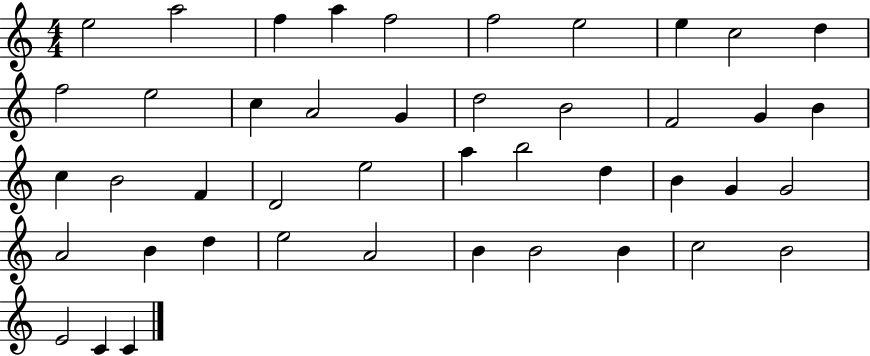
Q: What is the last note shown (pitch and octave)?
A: C4